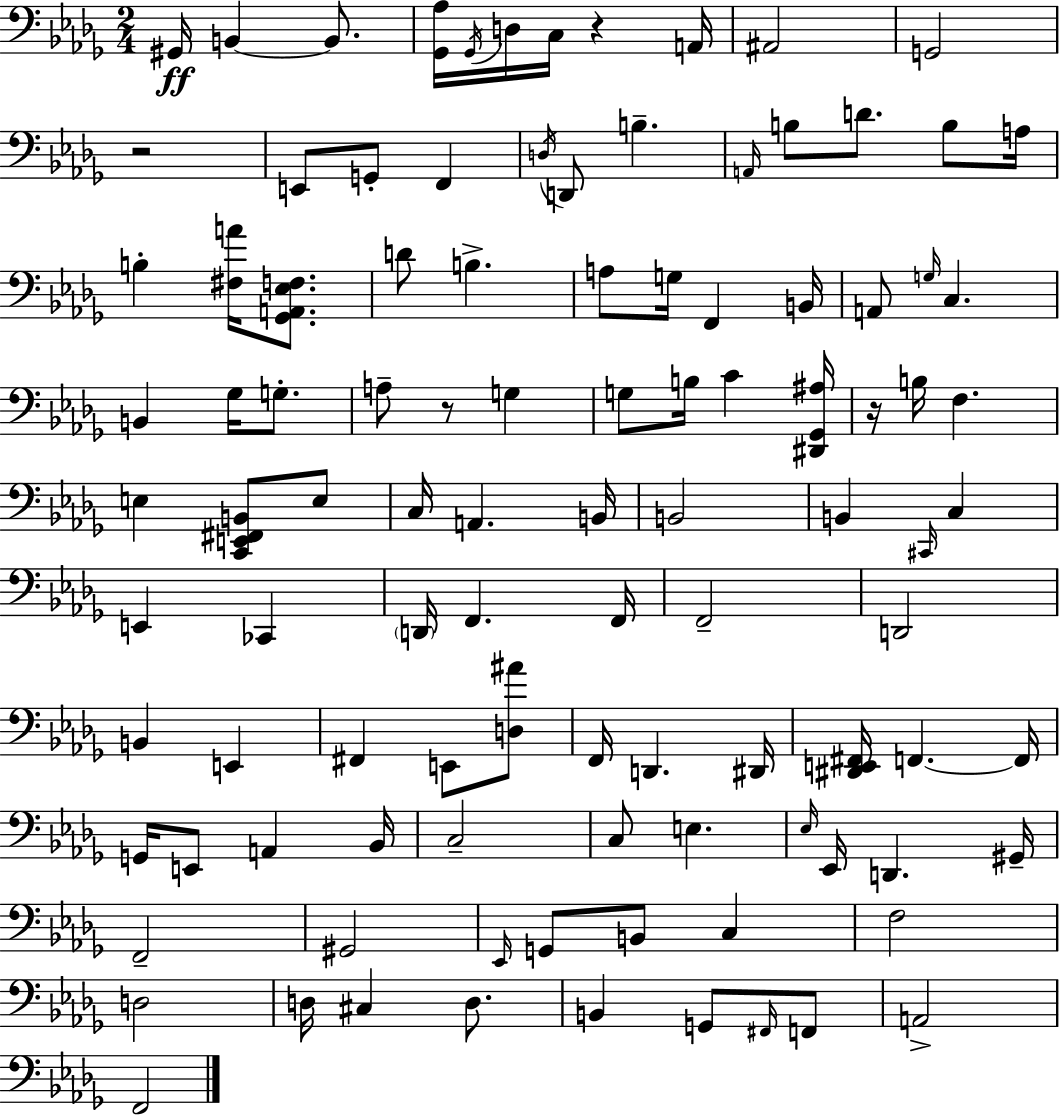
{
  \clef bass
  \numericTimeSignature
  \time 2/4
  \key bes \minor
  gis,16\ff b,4~ b,8. | <ges, aes>16 \acciaccatura { ges,16 } d16 c16 r4 a,16 | ais,2 | g,2 | \break r2 | e,8 g,8-. f,4 | \acciaccatura { d16 } d,8 b4.-- | \grace { a,16 } b8 d'8. b8 a16 | \break b4-. <fis a'>16 <ges, a, ees f>8. | d'8 b4.-> | a8 g16 f,4 b,16 | a,8 \grace { g16 } c4. | \break b,4 ges16 g8.-. | a8-- r8 g4 | g8 b16 c'4 <dis, ges, ais>16 | r16 b16 f4. | \break e4 <c, e, fis, b,>8 e8 | c16 a,4. b,16 | b,2 | b,4 \grace { cis,16 } c4 | \break e,4 ces,4 | \parenthesize d,16 f,4. f,16 | f,2-- | d,2 | \break b,4 e,4 | fis,4 e,8 <d ais'>8 | f,16 d,4. dis,16 | <dis, e, fis,>16 f,4.~ f,16 | \break g,16 e,8 a,4 bes,16 | c2-- | c8 e4. | \grace { ees16 } ees,16 d,4. gis,16-- | \break f,2-- | gis,2 | \grace { ees,16 } g,8 b,8 c4 | f2 | \break d2 | d16 cis4 d8. | b,4 g,8 \grace { fis,16 } f,8 | a,2-> | \break f,2 | \bar "|."
}